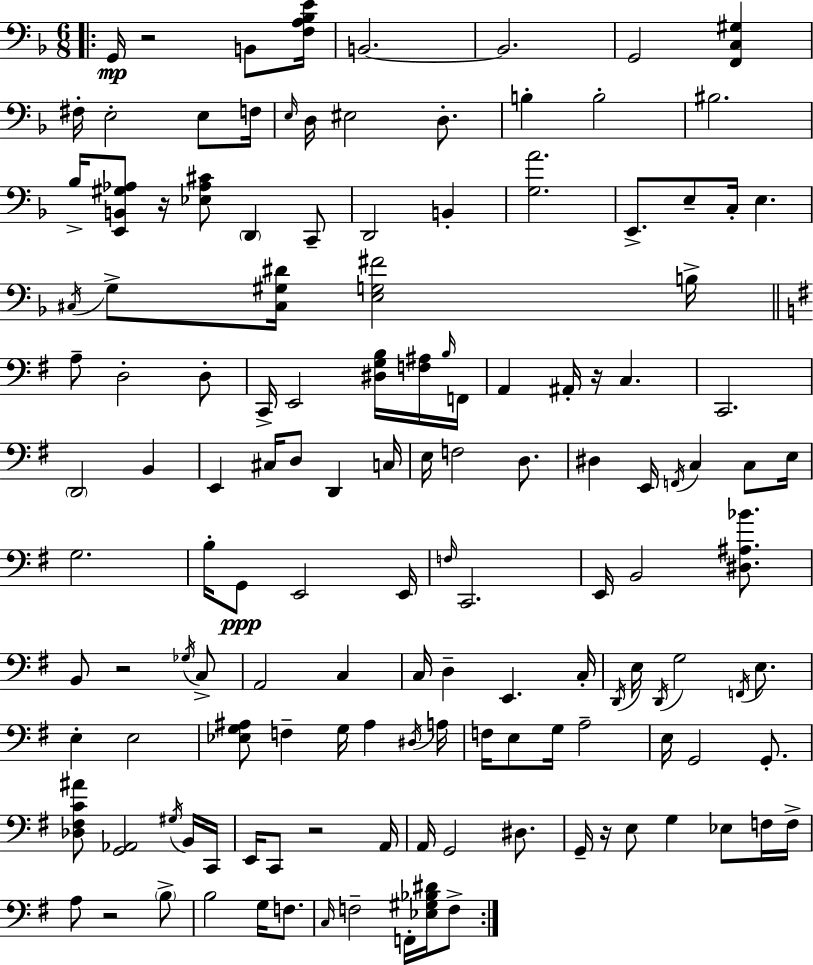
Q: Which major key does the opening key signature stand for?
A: F major